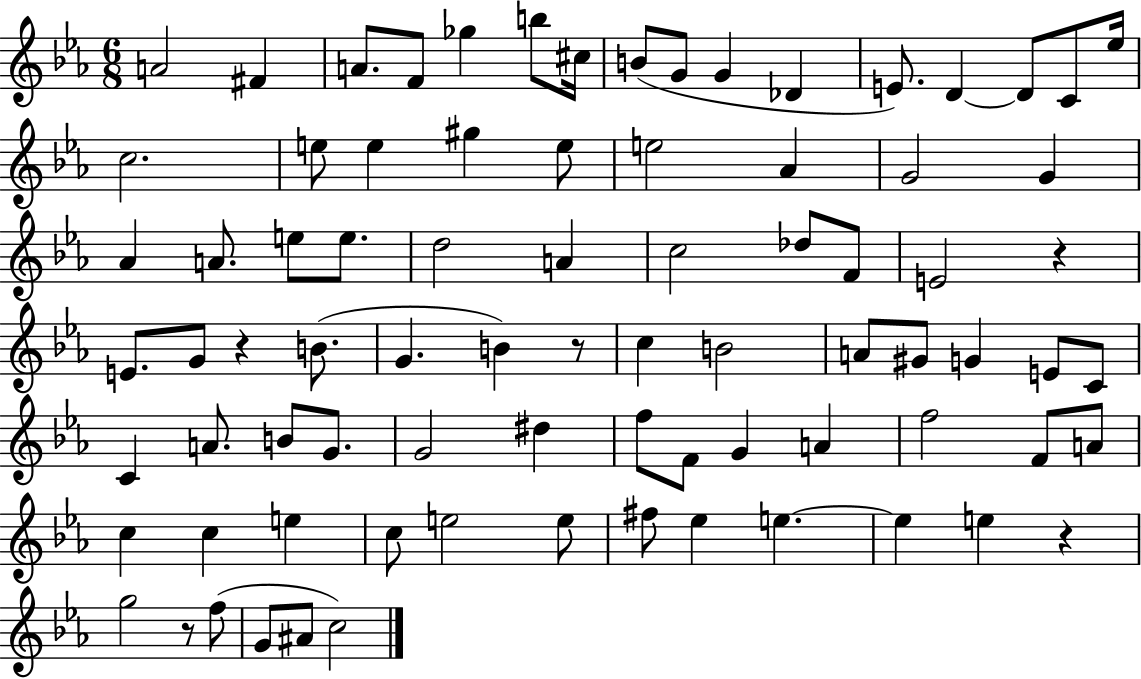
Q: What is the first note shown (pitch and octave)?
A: A4